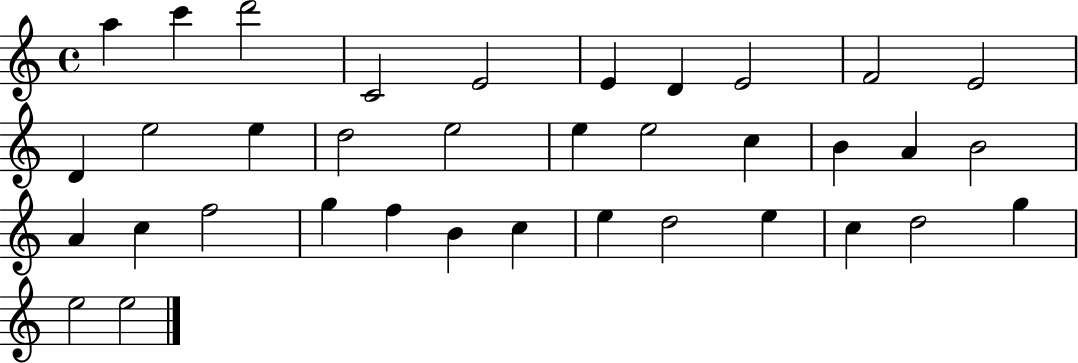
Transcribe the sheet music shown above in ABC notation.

X:1
T:
M:C
L:1/8
K:C
a2 c'2 d'4 | C4 E4 | E2 D2 E4 | F4 E4 |
D2 e4 e2 | d4 e4 | e2 e4 c2 | B2 A2 B4 |
A2 c2 f4 | g2 f2 B2 c2 | e2 d4 e2 | c2 d4 g2 |
e4 e4 |]